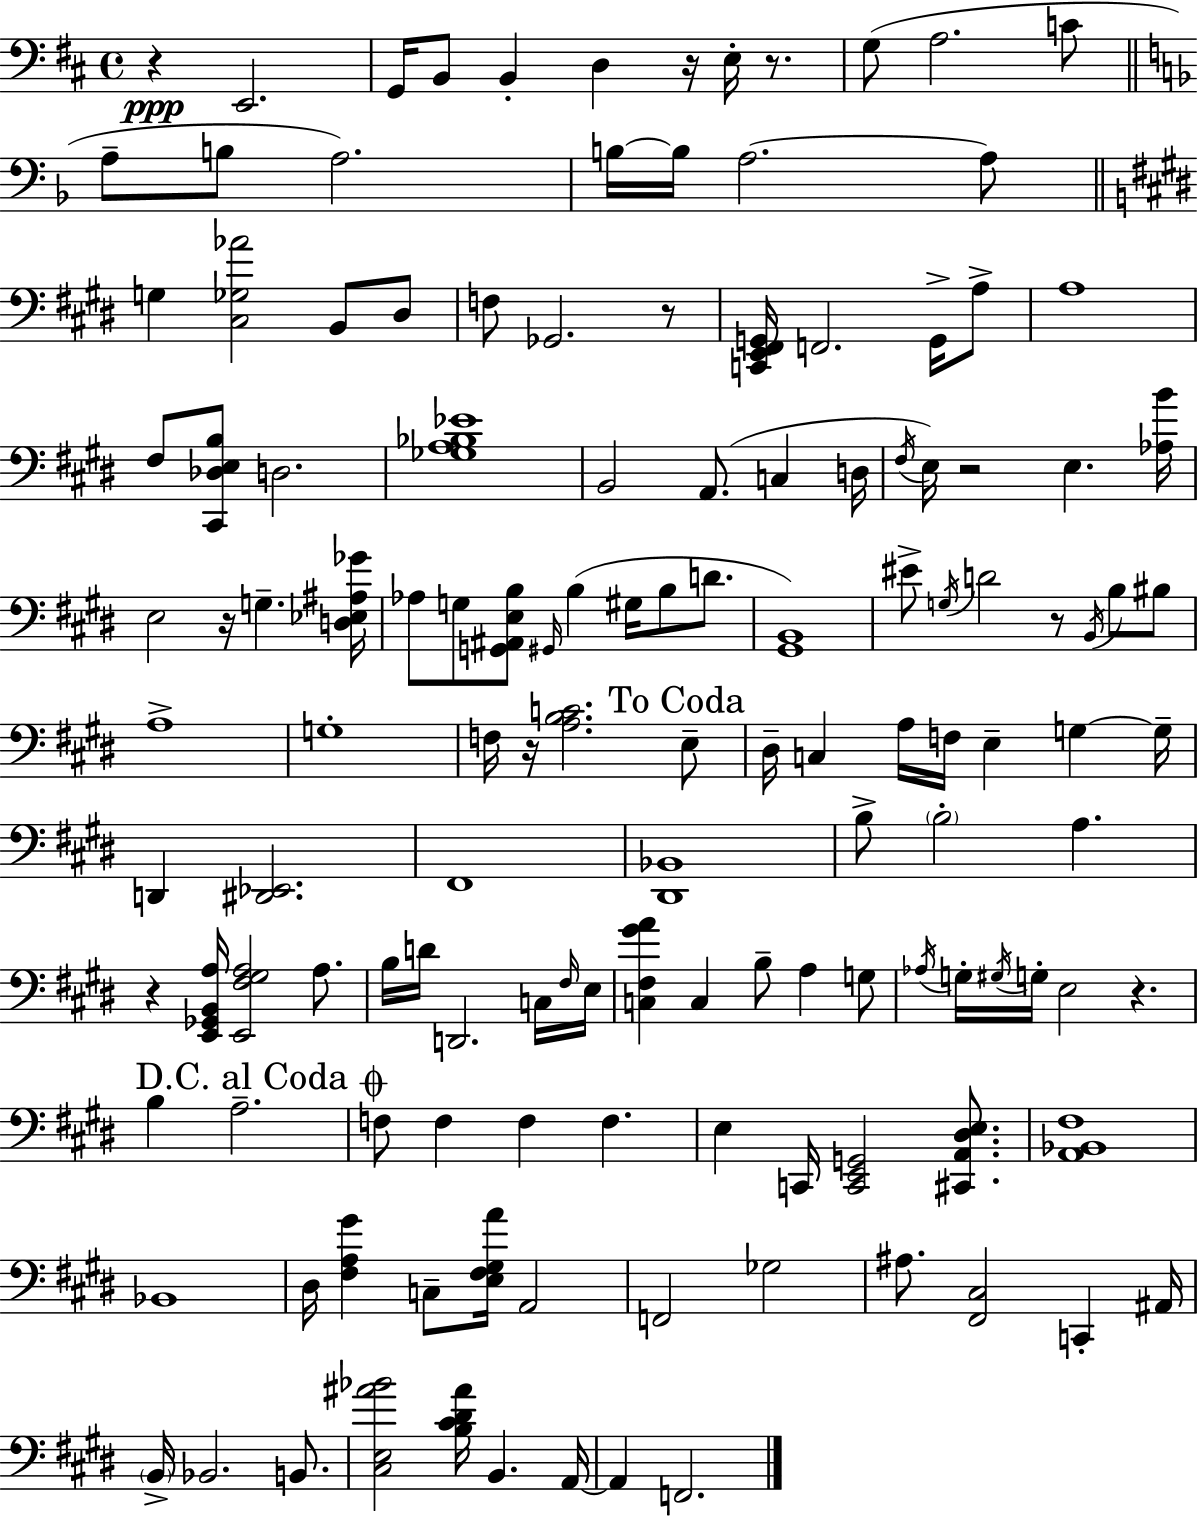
X:1
T:
M:C
L:1/8
K:D clef=bass
!ppp!z2 E,,6 | G,,/2 B,, .B,,2 D,2 z/2 .E,/2 z3/2 | (G, A,6 =C ||
K:F clef=bass
!tenuto!A, =B, A,6) | =B,/2- =B,/2 A,6- A, ||
K:E clef=bass
=G,2 [C,_G,_A]4 B,, D, | =F, _G,,6 z | [=C,,E,,F,,=G,,]/2 =F,,6 !accent!=G,,/2 !accent!A, | A,8 |
F, [C,,_D,E,B,] =D,6 | [_G,A,_B,_E]8 | B,,4 (A,,3/2 =C,2 =D,/2 | {/F,/2} E,/2) z4 E,3 [_A,B]/2 |
E,4 z/2 !tenuto!=G,3 [=D,_E,^A,_G]/2 | _A, =G, [=G,,^A,,E,B,] {^G,,/2} (B,2 ^G,/2 B, =D3/2 | [G,,B,,]8) | !accent!^E {/=G,/2} =D4 z {/B,,/2} B, ^B, |
!accent!A,8 | .=G,8 | =F,/2 z/2 [A,B,=C]6 !tenuto!E, "^To Coda"| !tenuto!D,/2 =C,2 A,/2 =F,/2 !tenuto!E,2 =G,2- !tenuto!=G,/2 |
=D,,2 [^D,,_E,,]6 | F,,8 | [D,,_B,,]8 | !accent!B, .B,4 A,3 |
z2 [E,,_G,,B,,A,]/2 [E,,F,^G,A,]4 A,3/2 | B,/2 =D/2 =D,,6 =C,/2 {F,/2} E,/2 | [=C,F,GA]2 =C,2 !tenuto!B, A,2 =G, | {/_A,/2} .=G,/2 {/^G,/2} .=G,/2 E,4 z3 |
B,2 !tenuto!A,6 "^D.C. al Coda"| !coda!=F, =F,2 =F,2 =F,3 | E,2 =C,,/2 [=C,,E,,=G,,]4 [^C,,A,,D,E,]3/2 | [A,,_B,,F,]8 |
_B,,8 | D,/2 [F,A,G]2 !tenuto!=C, [E,F,G,A]/2 A,,4 | =F,,4 _G,4 | ^A,3/2 [F,,C,]4 .=C,,2 ^A,,/2 |
!accent!B,,/2 _B,,6 =B,,3/2 | [C,E,^A_B]4 [=B,CD^A]/2 =B,,3 =A,,/2- | A,,2 =F,,6 |]